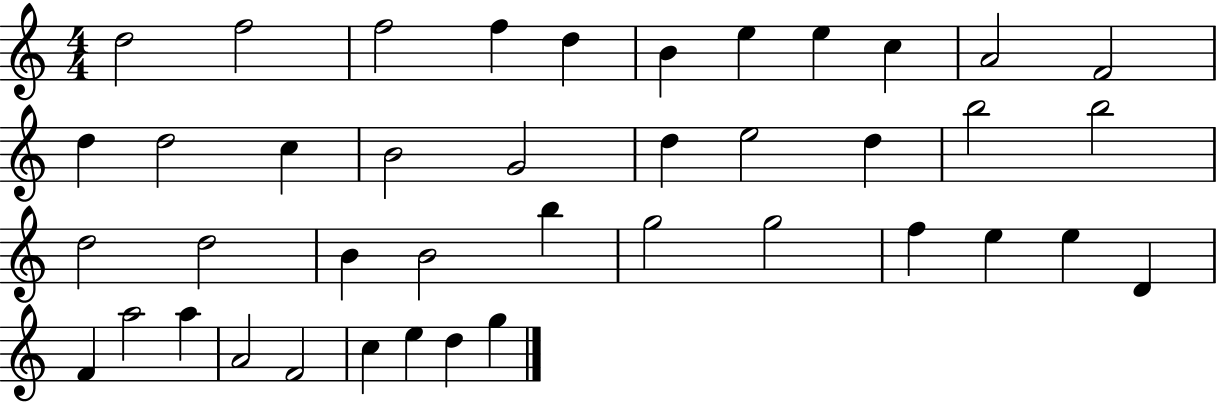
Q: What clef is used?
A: treble